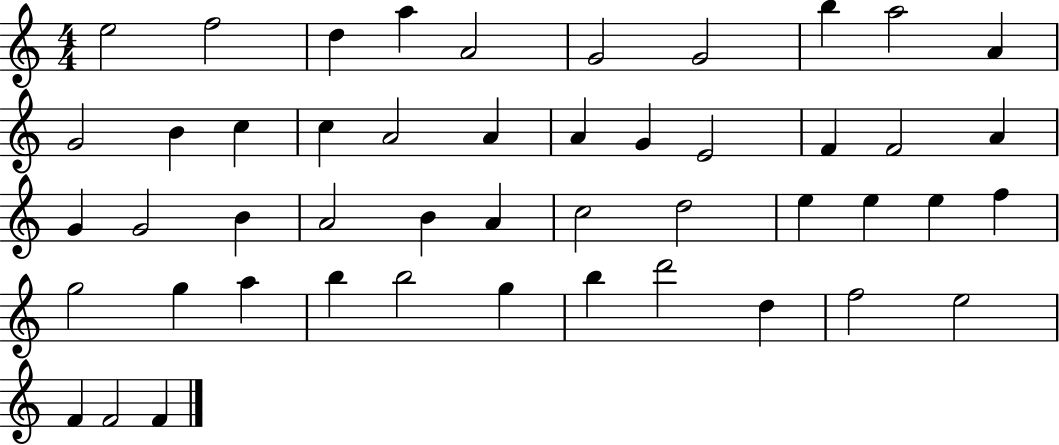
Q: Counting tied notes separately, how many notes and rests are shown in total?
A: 48